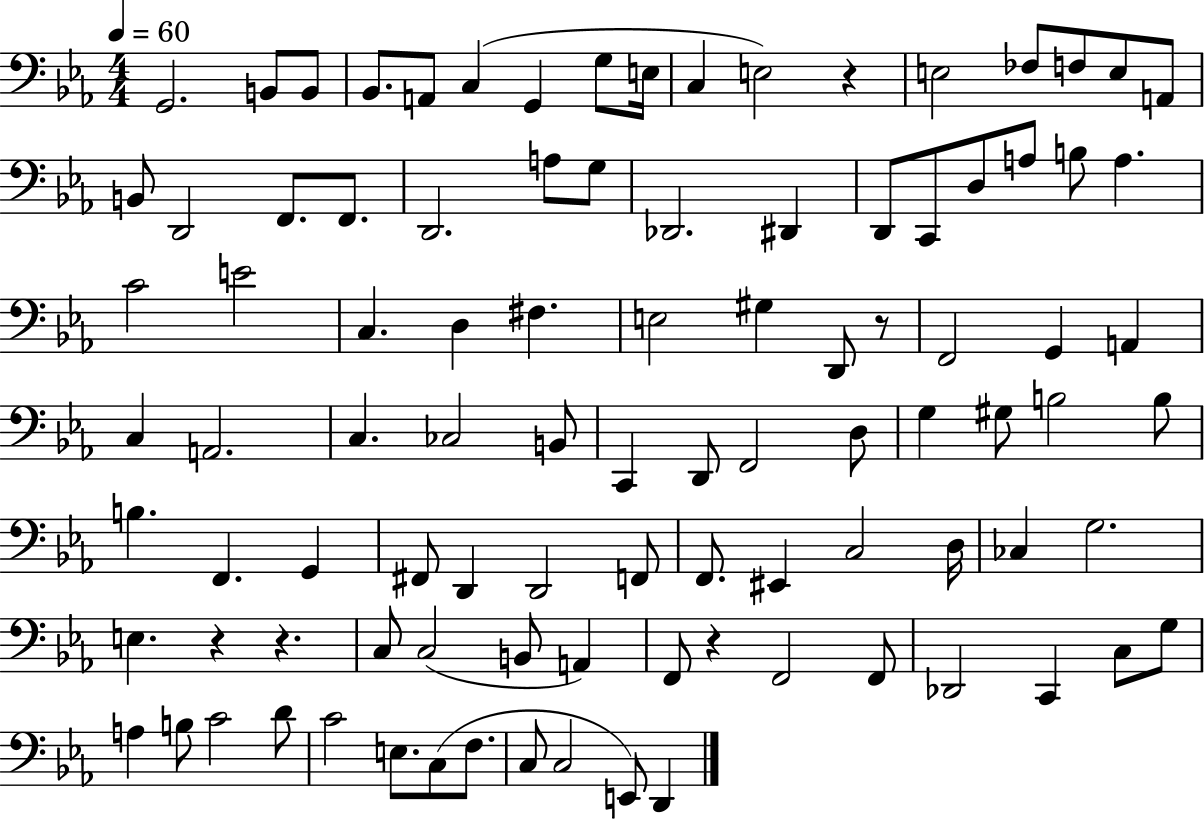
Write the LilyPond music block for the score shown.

{
  \clef bass
  \numericTimeSignature
  \time 4/4
  \key ees \major
  \tempo 4 = 60
  g,2. b,8 b,8 | bes,8. a,8 c4( g,4 g8 e16 | c4 e2) r4 | e2 fes8 f8 e8 a,8 | \break b,8 d,2 f,8. f,8. | d,2. a8 g8 | des,2. dis,4 | d,8 c,8 d8 a8 b8 a4. | \break c'2 e'2 | c4. d4 fis4. | e2 gis4 d,8 r8 | f,2 g,4 a,4 | \break c4 a,2. | c4. ces2 b,8 | c,4 d,8 f,2 d8 | g4 gis8 b2 b8 | \break b4. f,4. g,4 | fis,8 d,4 d,2 f,8 | f,8. eis,4 c2 d16 | ces4 g2. | \break e4. r4 r4. | c8 c2( b,8 a,4) | f,8 r4 f,2 f,8 | des,2 c,4 c8 g8 | \break a4 b8 c'2 d'8 | c'2 e8. c8( f8. | c8 c2 e,8) d,4 | \bar "|."
}